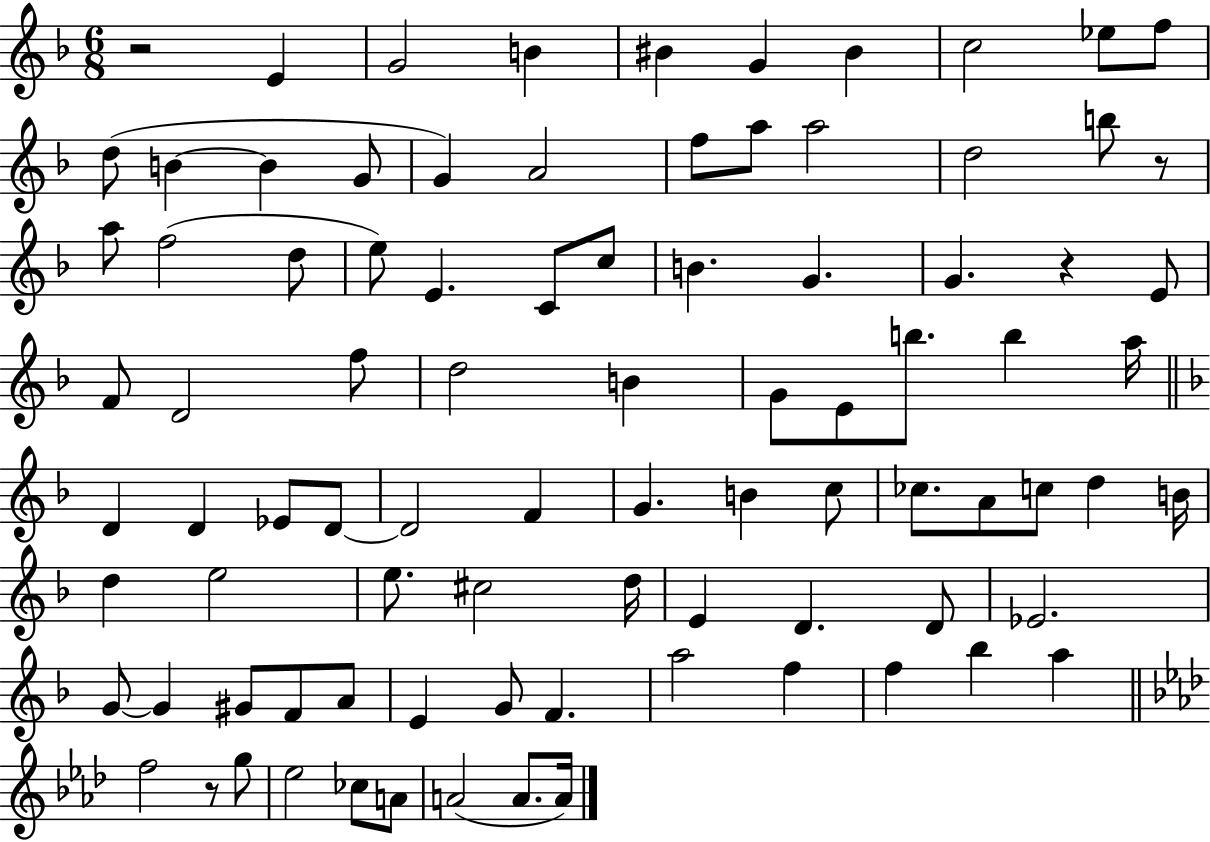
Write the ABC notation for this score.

X:1
T:
M:6/8
L:1/8
K:F
z4 E2 | G4 =B2 | ^B2 G2 ^B2 | c4 _e f |
(d =B2- =B2 G | G2) A4 | f a a4 | d4 =b z |
a (f4 d | e) E3 C c | =B3 G3 | G3 z2 E |
F D4 f | d4 =B2 | G E =b3/2 =b2 a/2 ||
K:F
D2 D2 _E D- | D4 F2 | G3 =B2 c | _c3/2 A =c d2 =B/2 |
d2 e4 | e3/2 ^c4 d/2 | E2 D3 D | _E6 |
G- G2 ^G F A | E2 G F3 | a4 f2 | f2 b2 a2 ||
K:Ab
f4 z g | e4 _c =A | (=A4 =A3/2 =A/2) |]